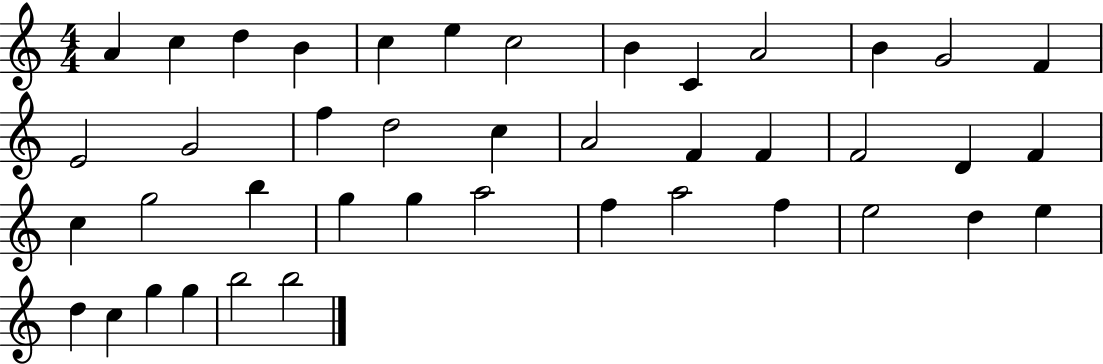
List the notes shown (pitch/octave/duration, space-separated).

A4/q C5/q D5/q B4/q C5/q E5/q C5/h B4/q C4/q A4/h B4/q G4/h F4/q E4/h G4/h F5/q D5/h C5/q A4/h F4/q F4/q F4/h D4/q F4/q C5/q G5/h B5/q G5/q G5/q A5/h F5/q A5/h F5/q E5/h D5/q E5/q D5/q C5/q G5/q G5/q B5/h B5/h